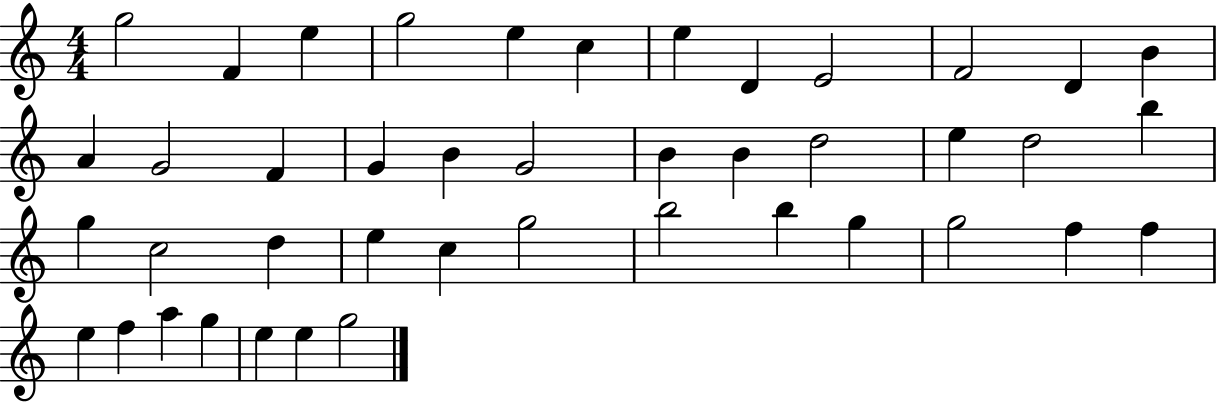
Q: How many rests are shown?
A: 0